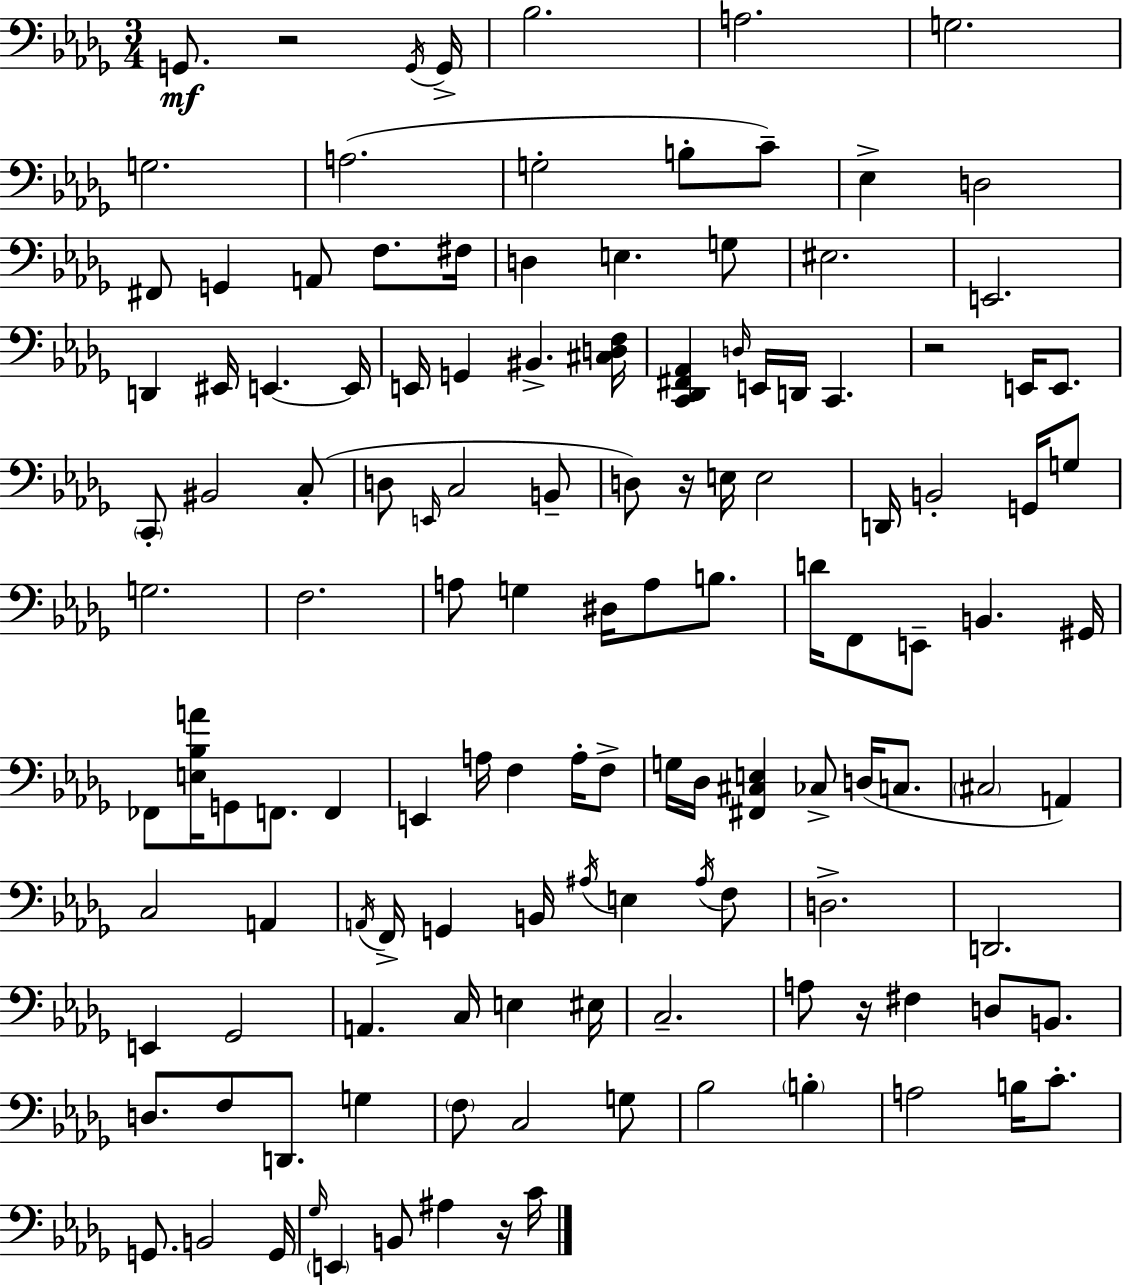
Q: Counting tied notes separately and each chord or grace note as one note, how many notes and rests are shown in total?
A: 130